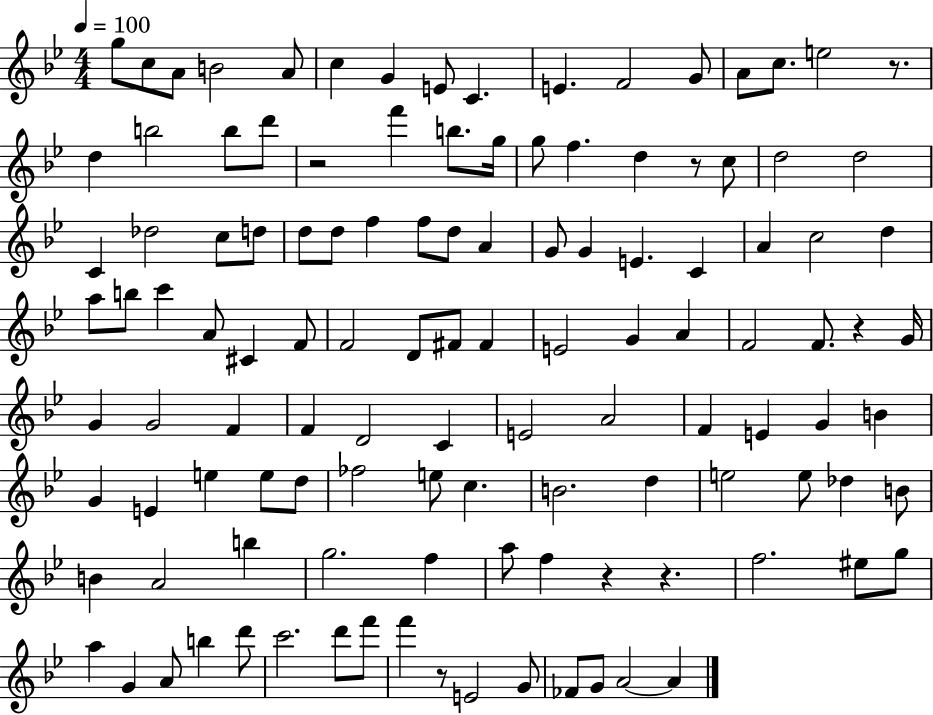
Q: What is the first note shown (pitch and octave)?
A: G5